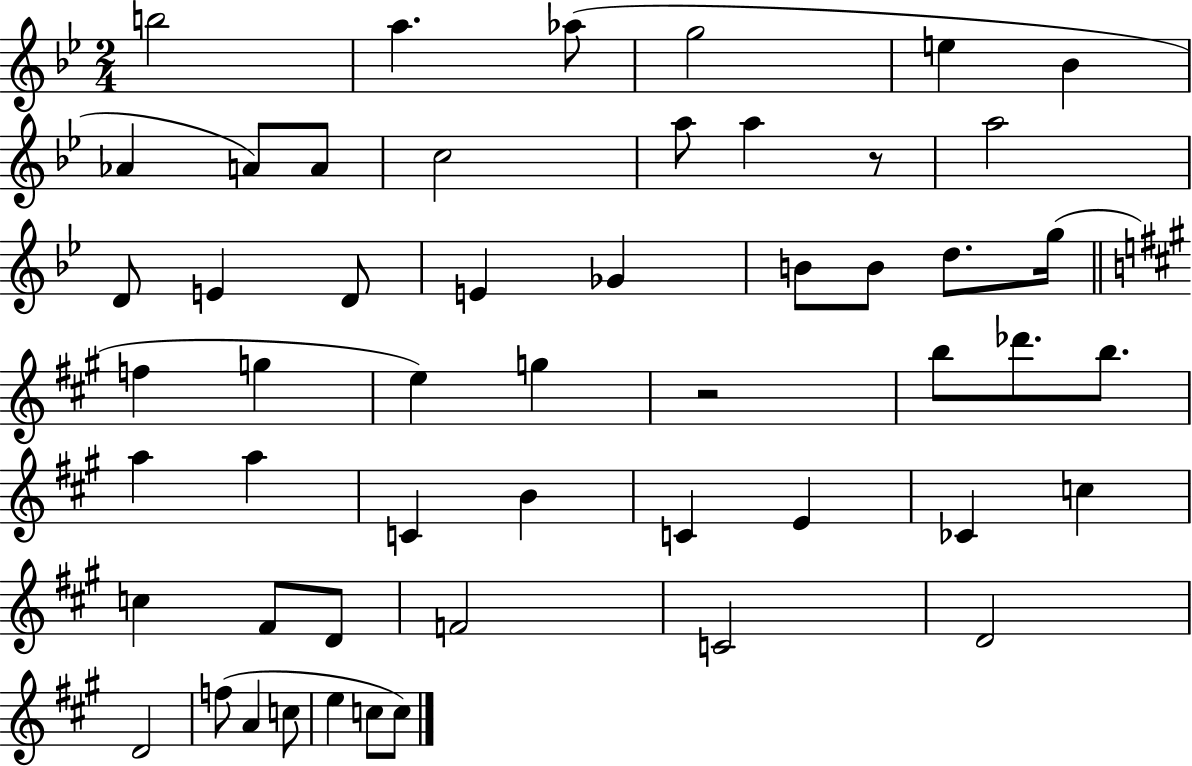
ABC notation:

X:1
T:
M:2/4
L:1/8
K:Bb
=b4 | a3 (_a | g4 | =e2 B2 |
_A2 =A) =A | c4 | a a2 z | a4 |
D =E2 D | =E2 _G2 | =B =B d3/2 (g/2 ||
K:A
=f2 =g2 | e2) =g2 | z4 | b _d'3/2 b3/2 |
a2 a2 | =C2 B2 | =C2 E2 | _C2 =c2 |
=c2 F D | =F4 | =C4 | D4 |
D4 | (=f A2 =c | e2 =c =c) |]